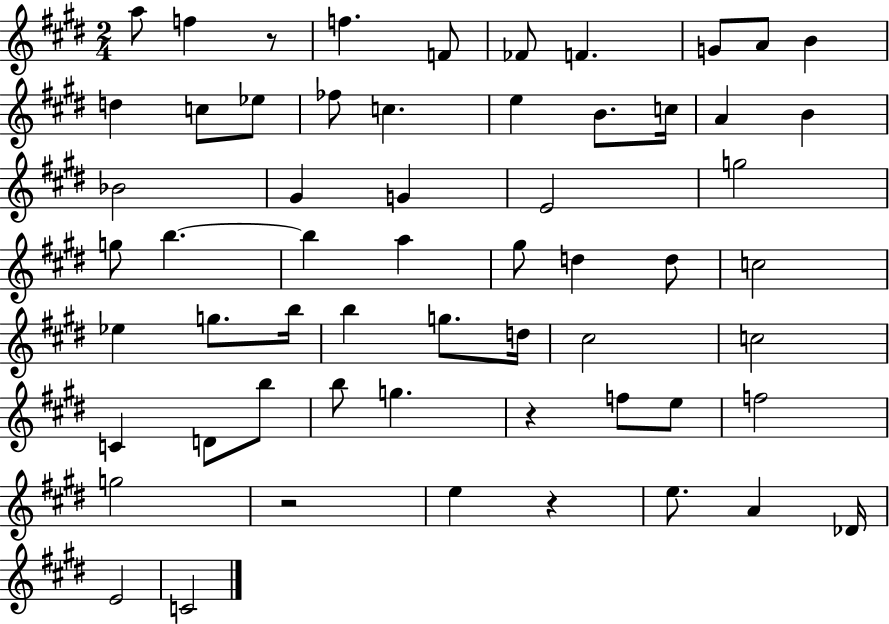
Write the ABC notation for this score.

X:1
T:
M:2/4
L:1/8
K:E
a =f2 z | =f3 =F | _F =F3 | =G A B2 |
=d2 =c _e | _f =c3 | e2 B3/2 =c/2 | A2 B2 |
_B4 | G2 =G2 | E4 | =g4 |
=g b3- | b2 a2 | g =d2 =d | =c4 |
_e2 =g3/2 b/2 | b2 =g3/2 =d/2 | c4 | =c4 |
=C2 =D b | b =g3 | z2 =f e | =f4 |
=g4 | z4 | e2 z2 | e3/2 A2 _D/2 |
E4 | =C4 |]